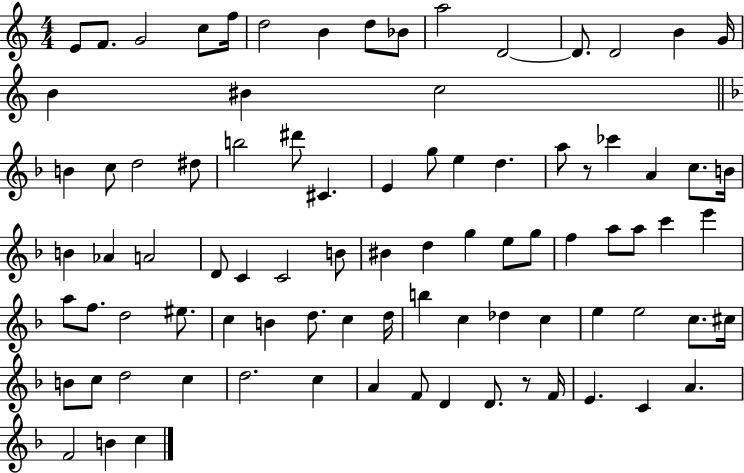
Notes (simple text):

E4/e F4/e. G4/h C5/e F5/s D5/h B4/q D5/e Bb4/e A5/h D4/h D4/e. D4/h B4/q G4/s B4/q B#4/q C5/h B4/q C5/e D5/h D#5/e B5/h D#6/e C#4/q. E4/q G5/e E5/q D5/q. A5/e R/e Cb6/q A4/q C5/e. B4/s B4/q Ab4/q A4/h D4/e C4/q C4/h B4/e B#4/q D5/q G5/q E5/e G5/e F5/q A5/e A5/e C6/q E6/q A5/e F5/e. D5/h E#5/e. C5/q B4/q D5/e. C5/q D5/s B5/q C5/q Db5/q C5/q E5/q E5/h C5/e. C#5/s B4/e C5/e D5/h C5/q D5/h. C5/q A4/q F4/e D4/q D4/e. R/e F4/s E4/q. C4/q A4/q. F4/h B4/q C5/q